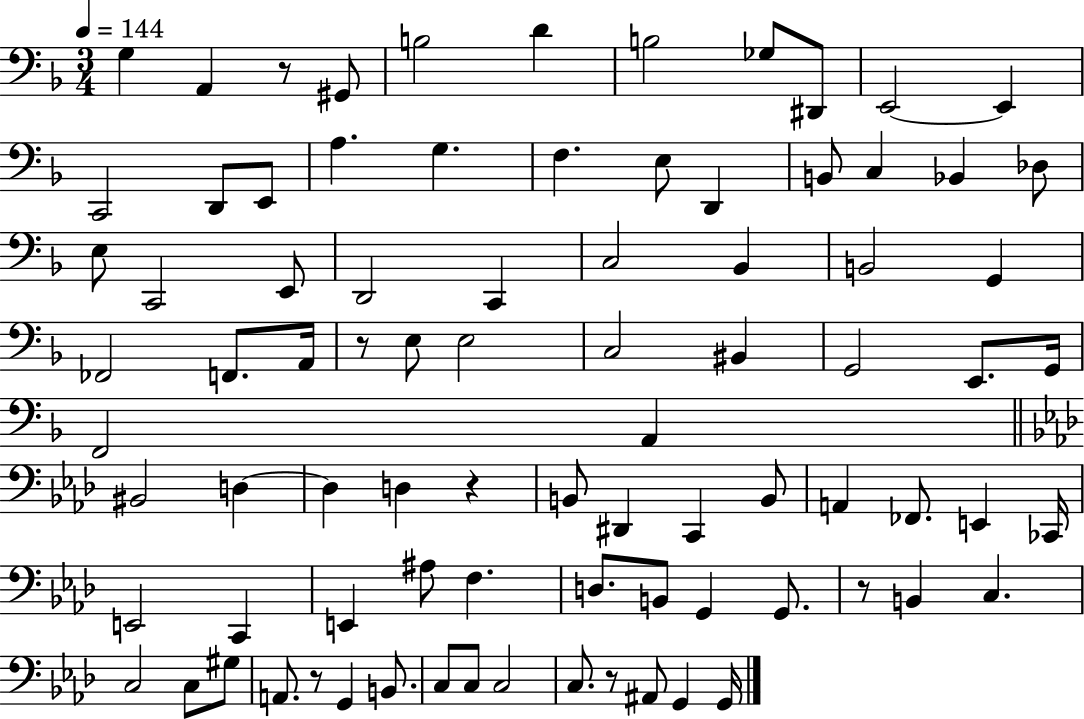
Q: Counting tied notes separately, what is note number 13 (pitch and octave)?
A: E2